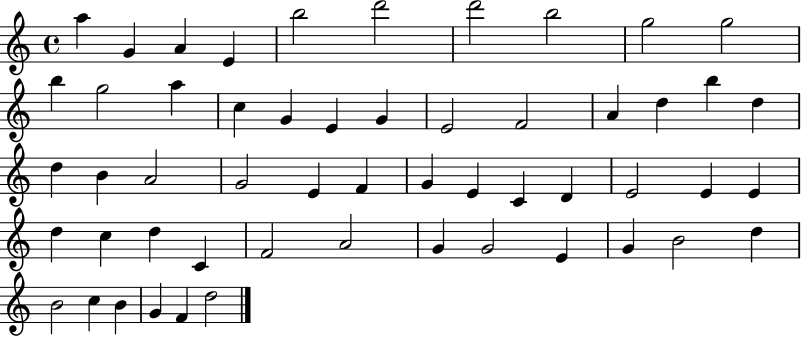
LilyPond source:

{
  \clef treble
  \time 4/4
  \defaultTimeSignature
  \key c \major
  a''4 g'4 a'4 e'4 | b''2 d'''2 | d'''2 b''2 | g''2 g''2 | \break b''4 g''2 a''4 | c''4 g'4 e'4 g'4 | e'2 f'2 | a'4 d''4 b''4 d''4 | \break d''4 b'4 a'2 | g'2 e'4 f'4 | g'4 e'4 c'4 d'4 | e'2 e'4 e'4 | \break d''4 c''4 d''4 c'4 | f'2 a'2 | g'4 g'2 e'4 | g'4 b'2 d''4 | \break b'2 c''4 b'4 | g'4 f'4 d''2 | \bar "|."
}